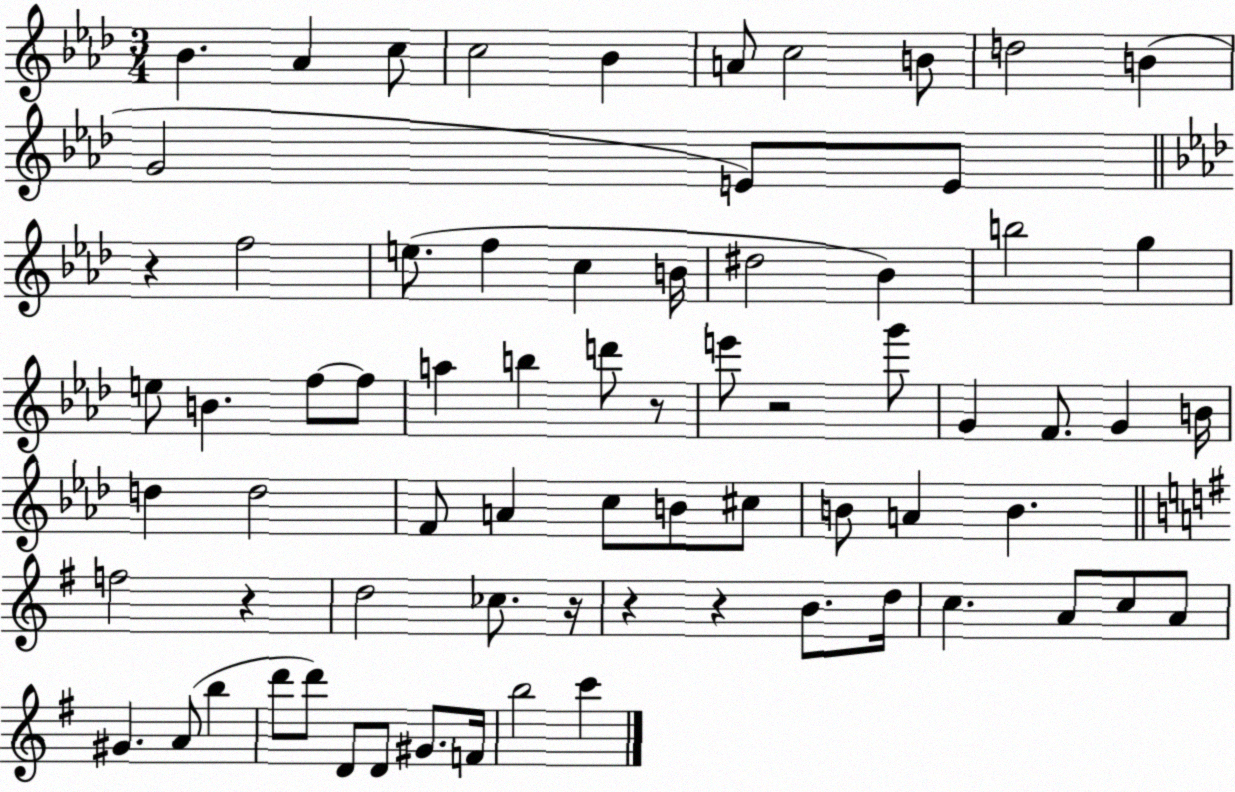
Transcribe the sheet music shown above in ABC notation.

X:1
T:
M:3/4
L:1/8
K:Ab
B3 A2 c | c4 B2 | =A c4 =B | =d4 (=B2 |
G4 =E) =E ||
K:Ab
z2 f4 | (=e3/2 f2 c2 =B/2 | ^d4 B2) | =b4 g2 |
=e =B3 f- f | =a2 =b2 =d' z | =e' z4 g' | G2 F3/2 G2 =B/2 |
=d2 =d4 | F =A2 c =B ^c | =B =A2 =B3 ||
K:G
=f4 z2 | d4 _c3/2 z/2 | z2 z2 B3/2 d/2 | c3 A c A |
^G3 (A b2 | d' d') D D ^G3/2 =F/2 | b4 c'2 |]